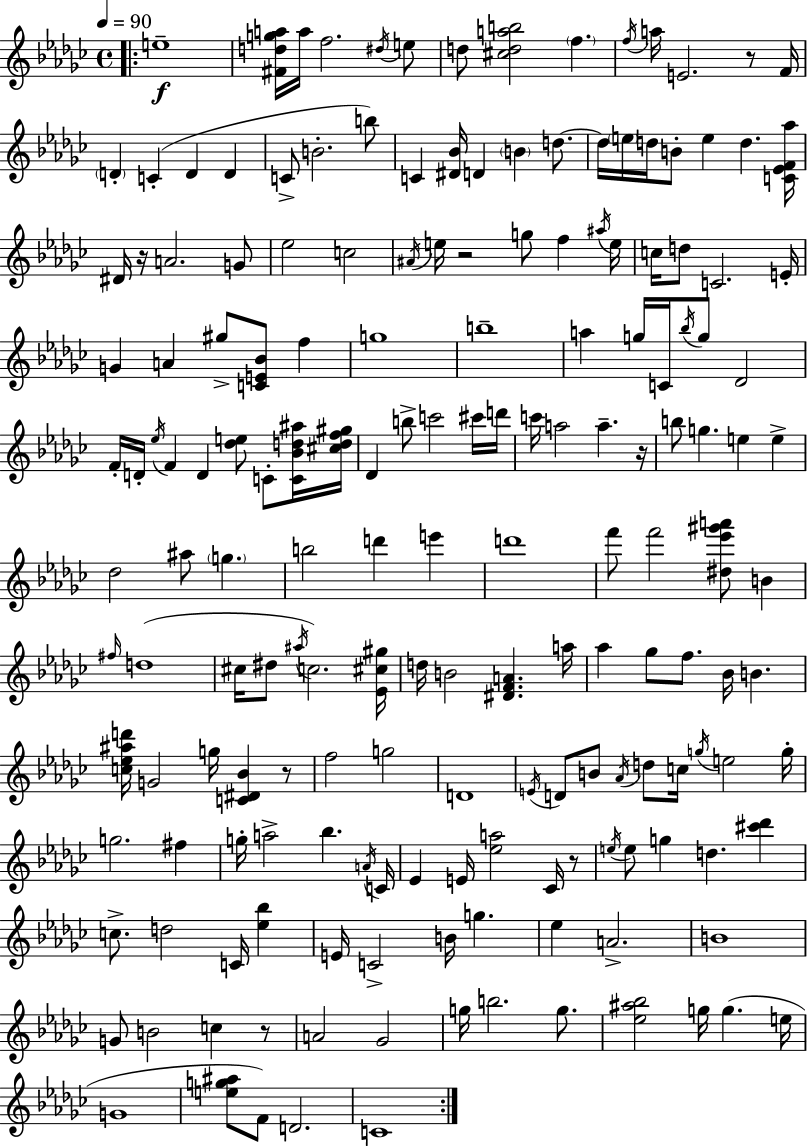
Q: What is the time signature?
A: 4/4